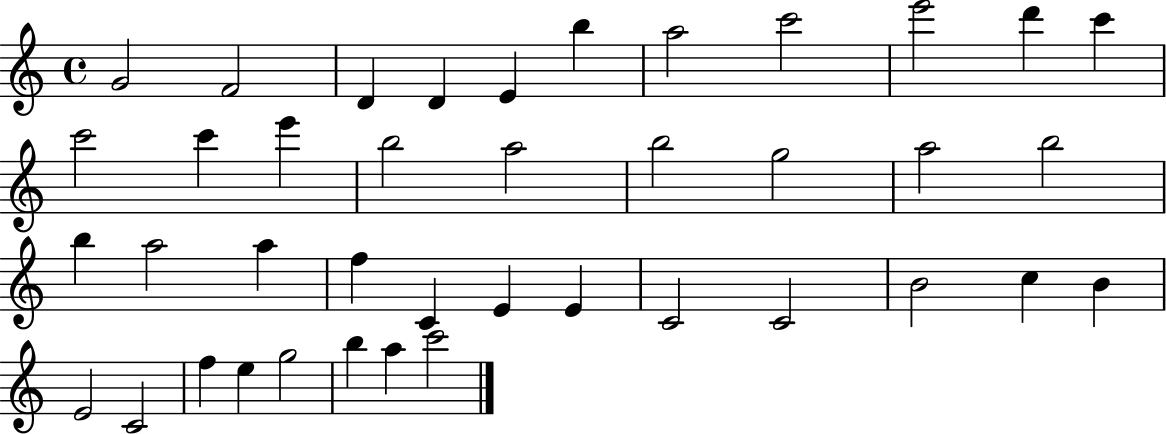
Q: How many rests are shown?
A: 0